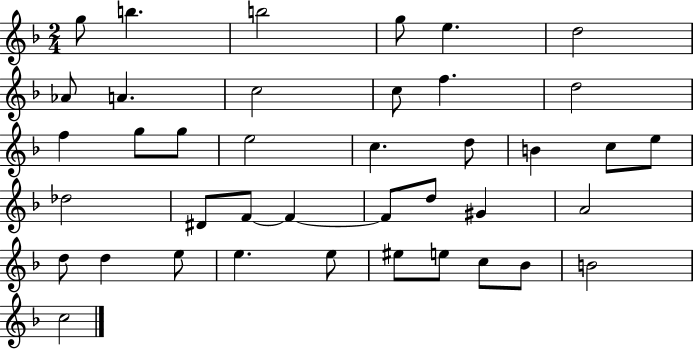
X:1
T:
M:2/4
L:1/8
K:F
g =b3 | =b4 | g e3 | d4 |
_A =A3 | c4 | c f3 | d4 |
f2 g g | e4 | c3 d | =B2 c e |
_d4 | ^D F- F2- | F d ^G2 | A4 |
d d2 e | e3 e | ^e =e c B | =B4 |
c4 |]